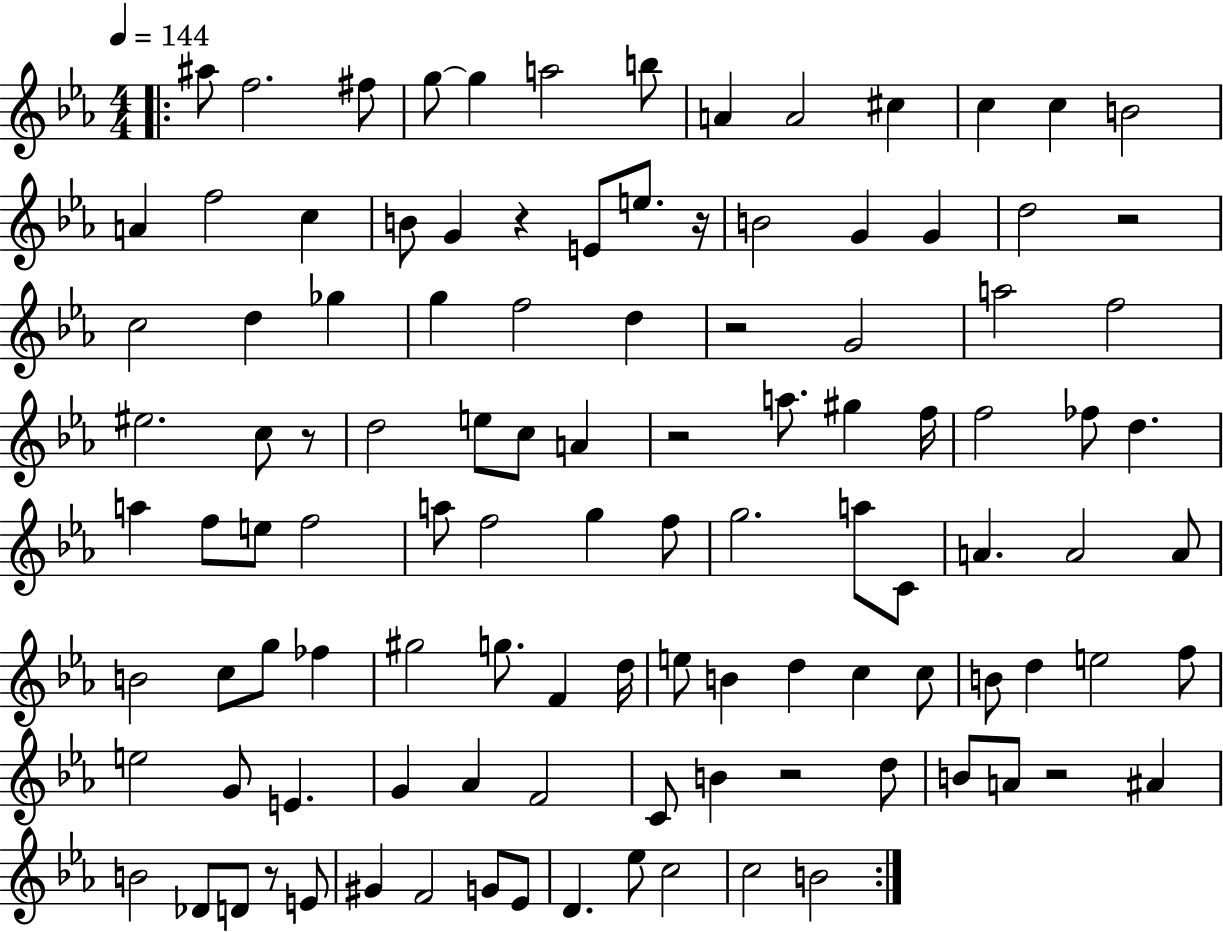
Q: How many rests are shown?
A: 9